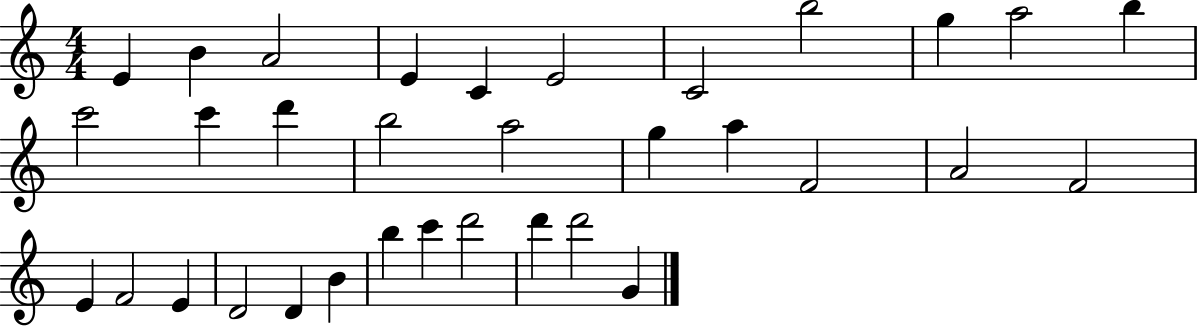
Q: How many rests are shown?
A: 0